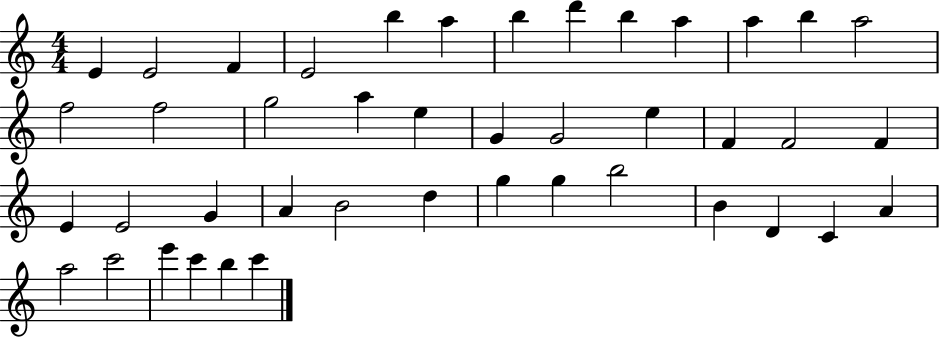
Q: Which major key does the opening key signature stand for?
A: C major